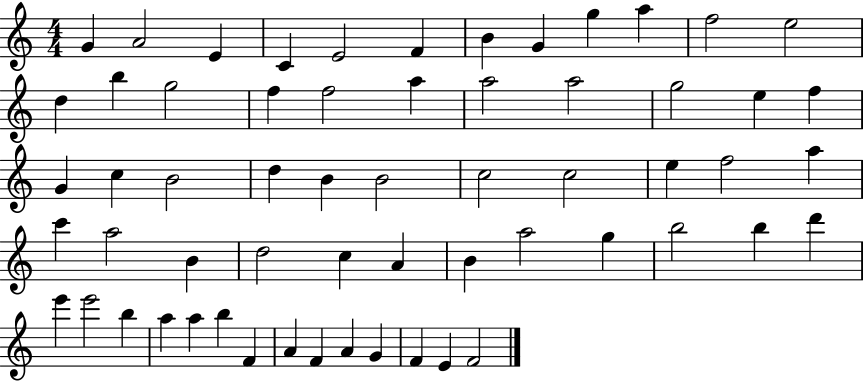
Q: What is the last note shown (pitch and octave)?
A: F4